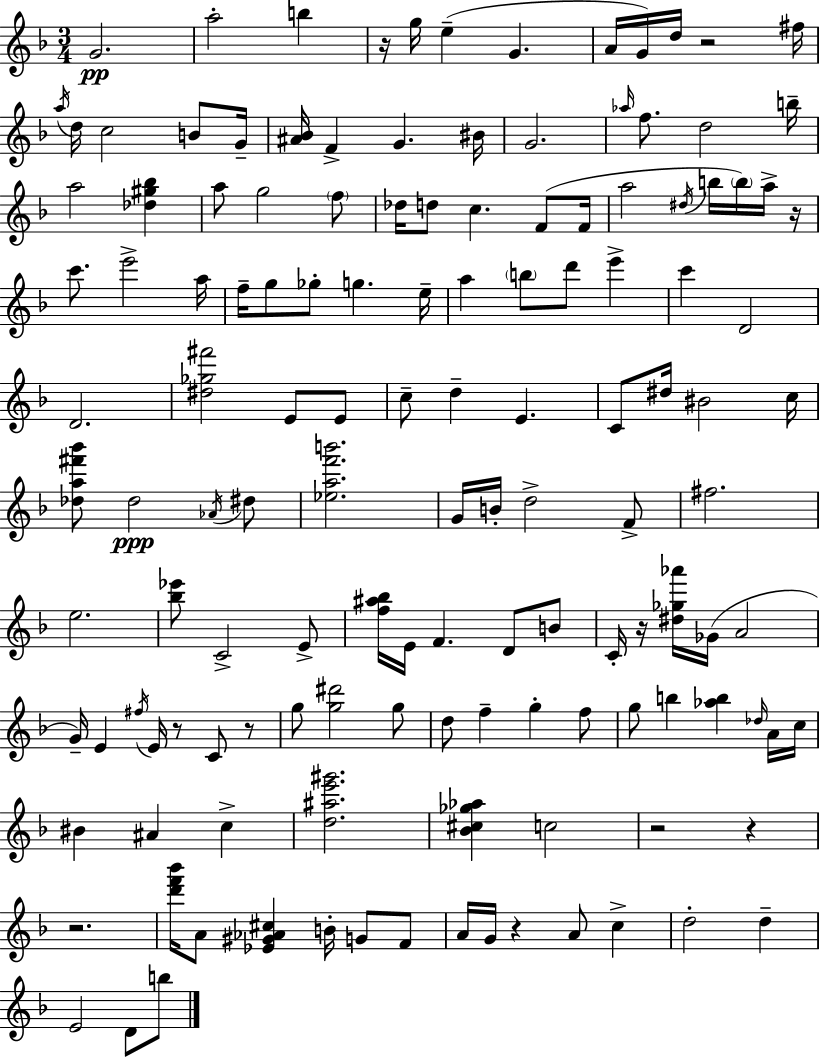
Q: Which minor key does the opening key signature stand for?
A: D minor